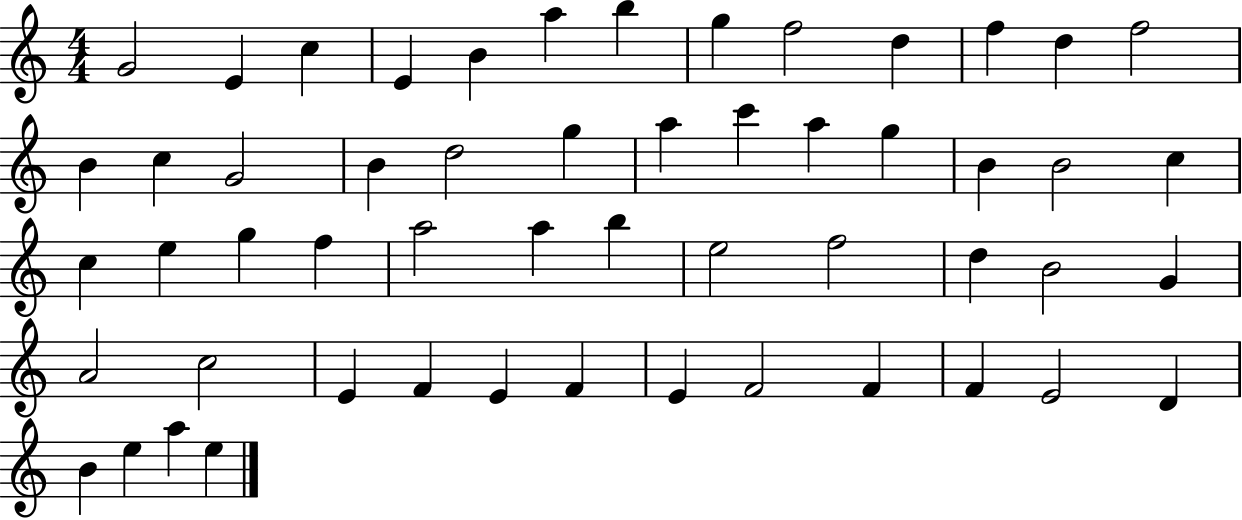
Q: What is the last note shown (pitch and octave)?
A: E5